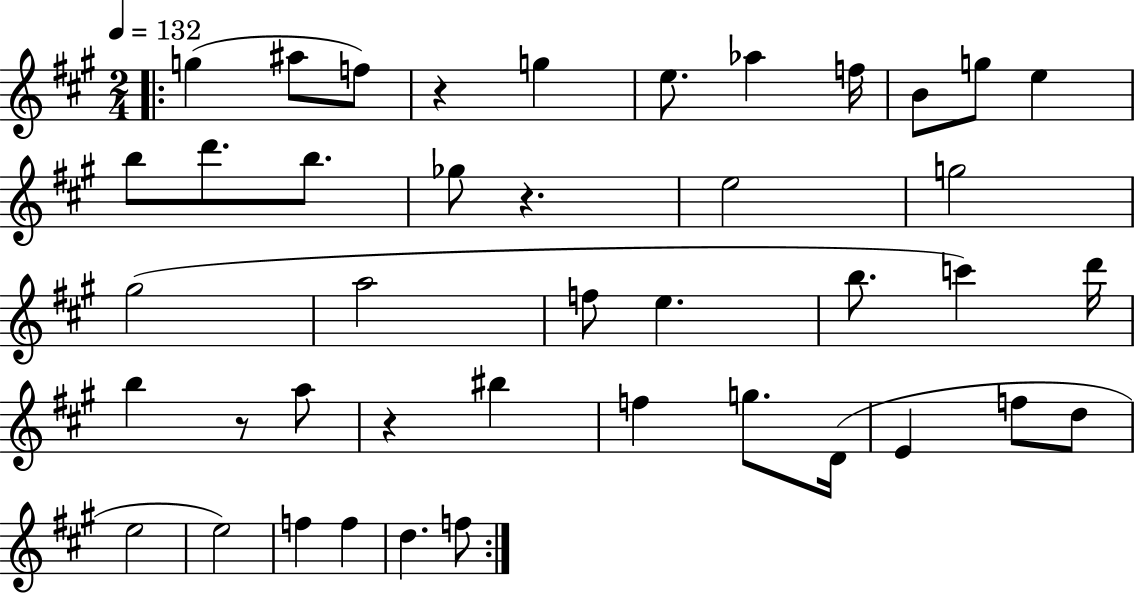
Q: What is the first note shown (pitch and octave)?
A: G5